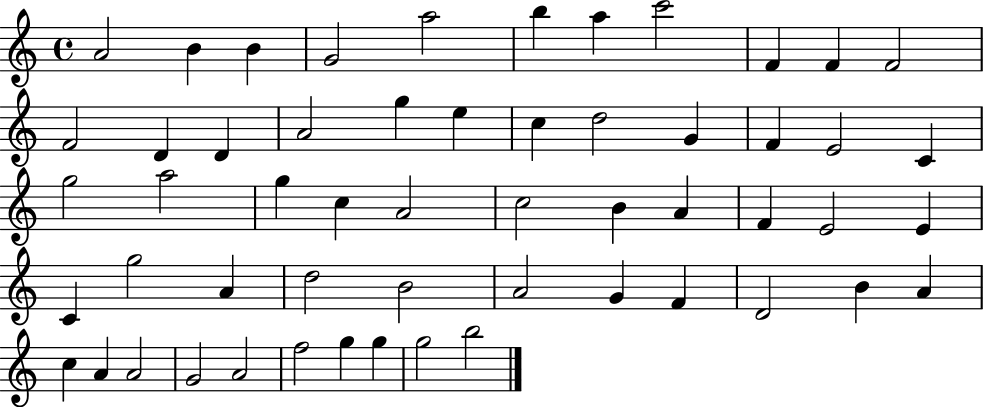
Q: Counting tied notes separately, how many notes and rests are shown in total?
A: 55